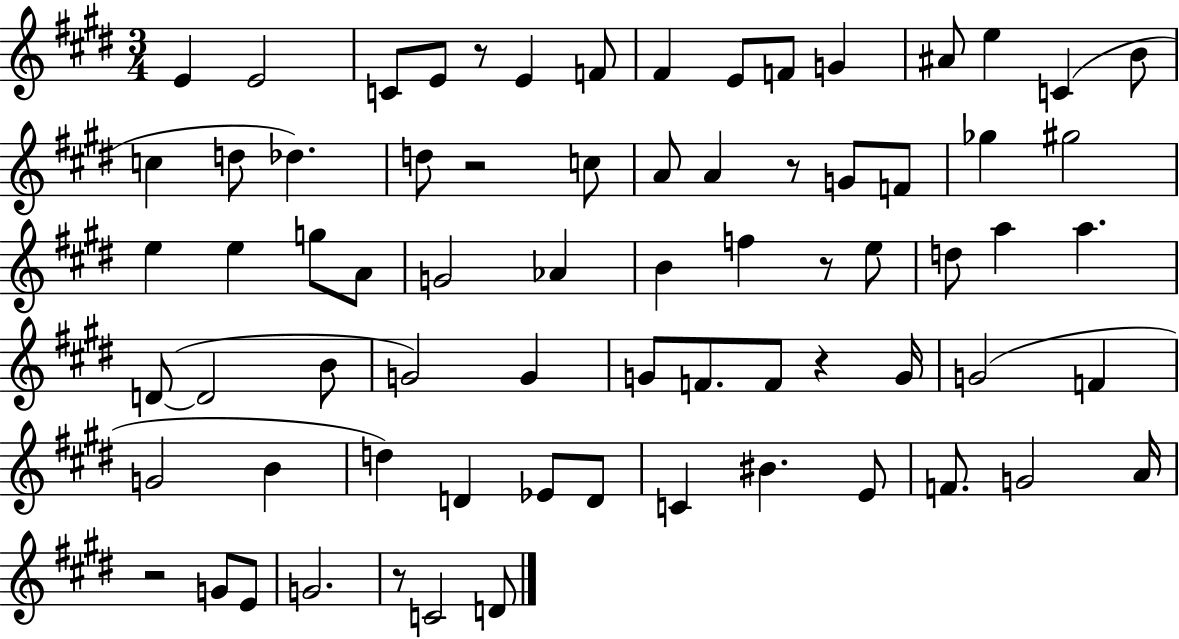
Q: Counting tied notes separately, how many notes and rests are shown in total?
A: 72